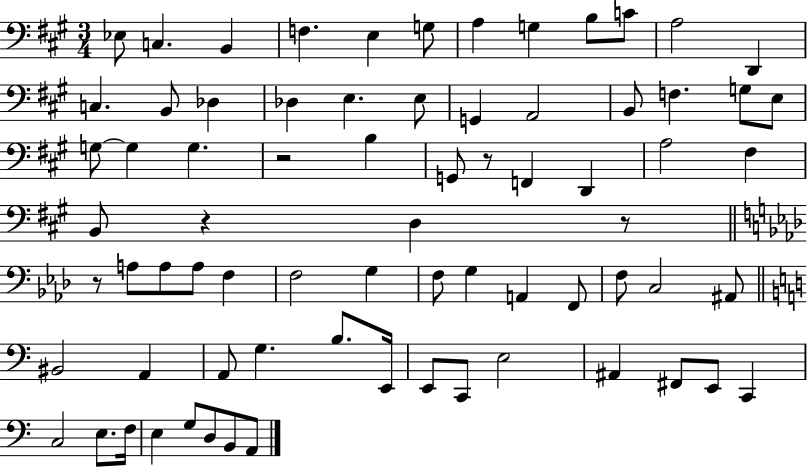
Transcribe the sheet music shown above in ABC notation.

X:1
T:
M:3/4
L:1/8
K:A clef=bass
_E, =C,3 B,,2 | =F,3 E,2 =G, | A,2 =G,2 B, =C | A,4 D,,2 |
=C,3 B,, _D,2 | _D,2 E,3 E, | =G,,2 A,,4 | B,, =F,3 =G, E, |
=G,- =G,2 =G,3 | z4 B,2 | =G,, z =F,,2 D,,2 | A,4 F,2 |
B,, z2 D,2 z ||
K:Fm clef=bass
z =A, =A, =A, F,2 | F,4 G,2 | F, G,2 =A,,2 F,, | F, C,4 ^A,, ||
K:Am clef=bass
^B,,4 A,,2 | A,, G,3 B,3/2 E,,/2 | E,, C,, E,4 | ^A,,2 ^F,, E,, C,,2 |
C,4 E,3/2 F,/2 | E,2 G, D, B,, A,, |]